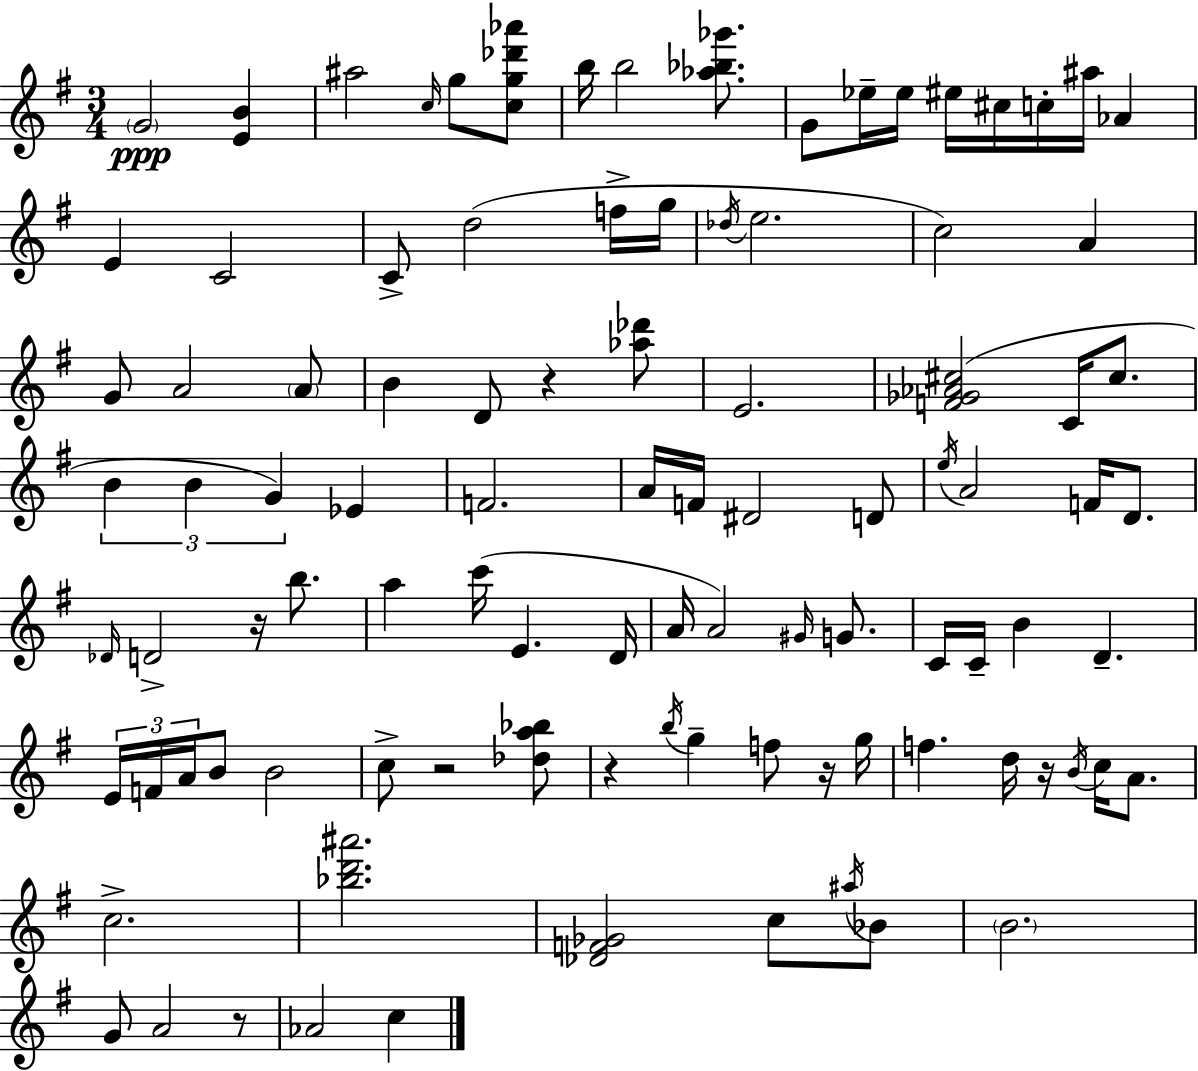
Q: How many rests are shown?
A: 7